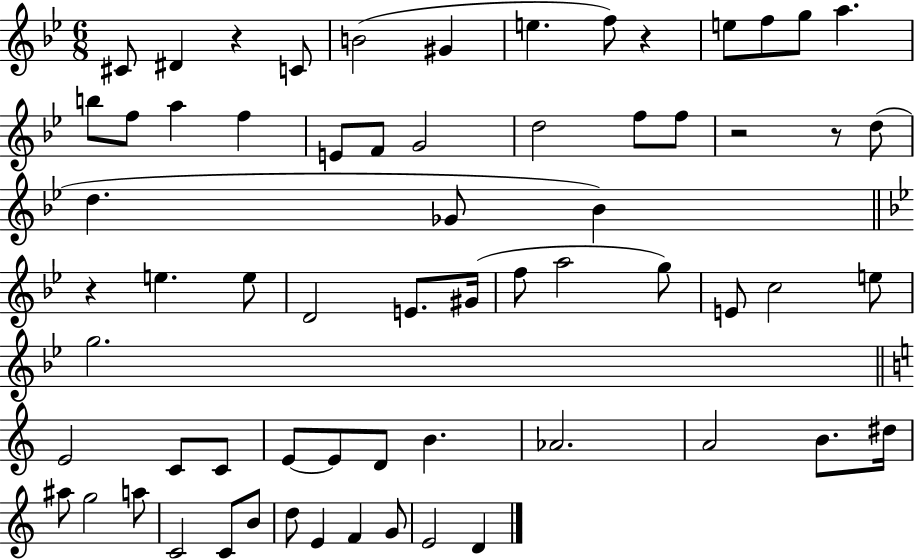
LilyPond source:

{
  \clef treble
  \numericTimeSignature
  \time 6/8
  \key bes \major
  cis'8 dis'4 r4 c'8 | b'2( gis'4 | e''4. f''8) r4 | e''8 f''8 g''8 a''4. | \break b''8 f''8 a''4 f''4 | e'8 f'8 g'2 | d''2 f''8 f''8 | r2 r8 d''8( | \break d''4. ges'8 bes'4) | \bar "||" \break \key bes \major r4 e''4. e''8 | d'2 e'8. gis'16( | f''8 a''2 g''8) | e'8 c''2 e''8 | \break g''2. | \bar "||" \break \key c \major e'2 c'8 c'8 | e'8~ e'8 d'8 b'4. | aes'2. | a'2 b'8. dis''16 | \break ais''8 g''2 a''8 | c'2 c'8 b'8 | d''8 e'4 f'4 g'8 | e'2 d'4 | \break \bar "|."
}